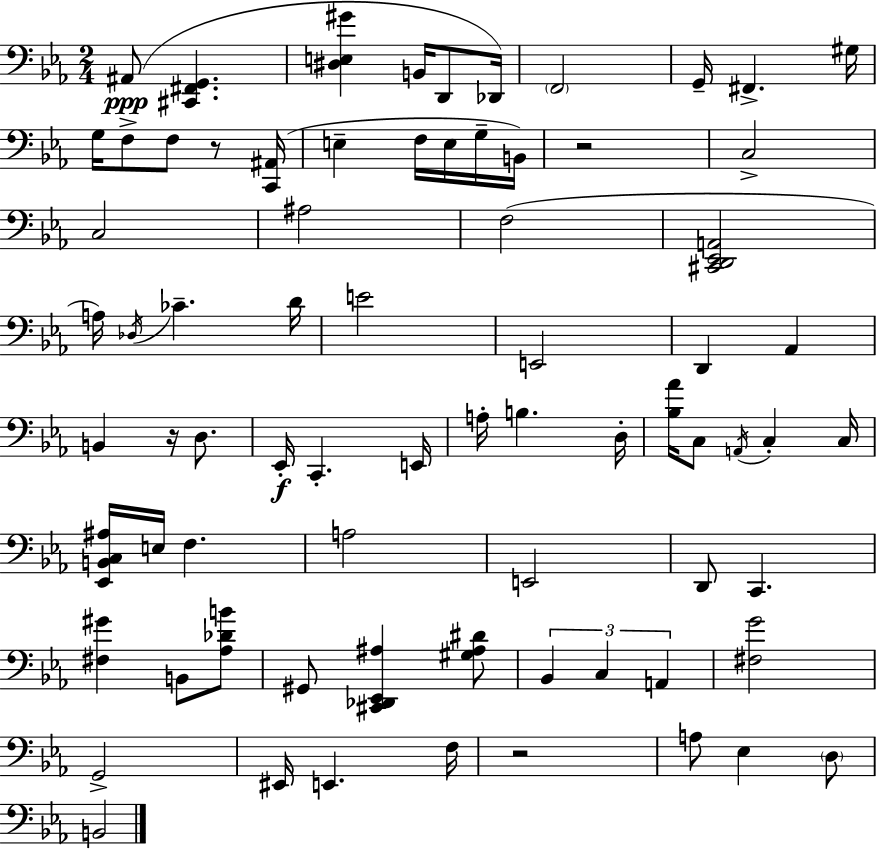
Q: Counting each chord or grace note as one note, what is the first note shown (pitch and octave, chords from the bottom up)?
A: A#2